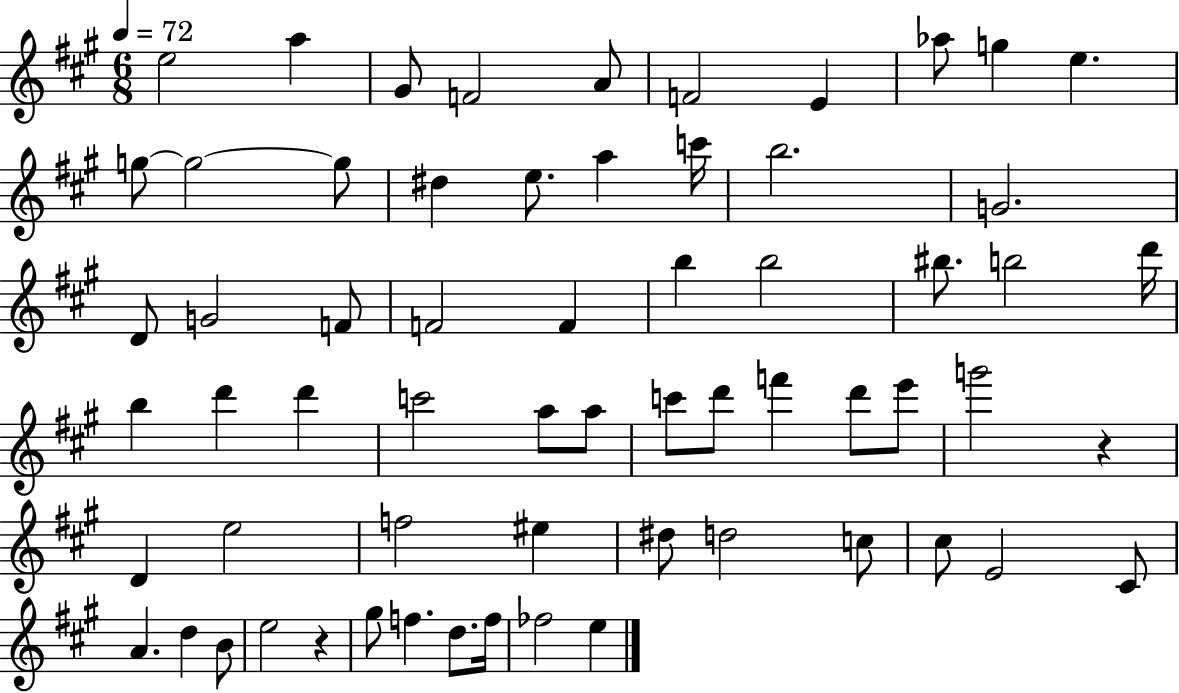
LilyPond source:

{
  \clef treble
  \numericTimeSignature
  \time 6/8
  \key a \major
  \tempo 4 = 72
  e''2 a''4 | gis'8 f'2 a'8 | f'2 e'4 | aes''8 g''4 e''4. | \break g''8~ g''2~ g''8 | dis''4 e''8. a''4 c'''16 | b''2. | g'2. | \break d'8 g'2 f'8 | f'2 f'4 | b''4 b''2 | bis''8. b''2 d'''16 | \break b''4 d'''4 d'''4 | c'''2 a''8 a''8 | c'''8 d'''8 f'''4 d'''8 e'''8 | g'''2 r4 | \break d'4 e''2 | f''2 eis''4 | dis''8 d''2 c''8 | cis''8 e'2 cis'8 | \break a'4. d''4 b'8 | e''2 r4 | gis''8 f''4. d''8. f''16 | fes''2 e''4 | \break \bar "|."
}